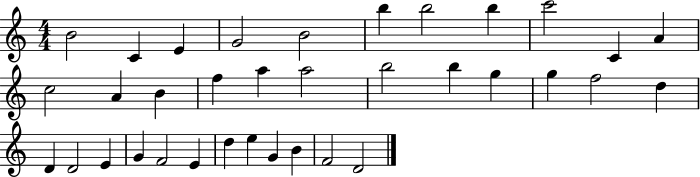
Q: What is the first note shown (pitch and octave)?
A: B4